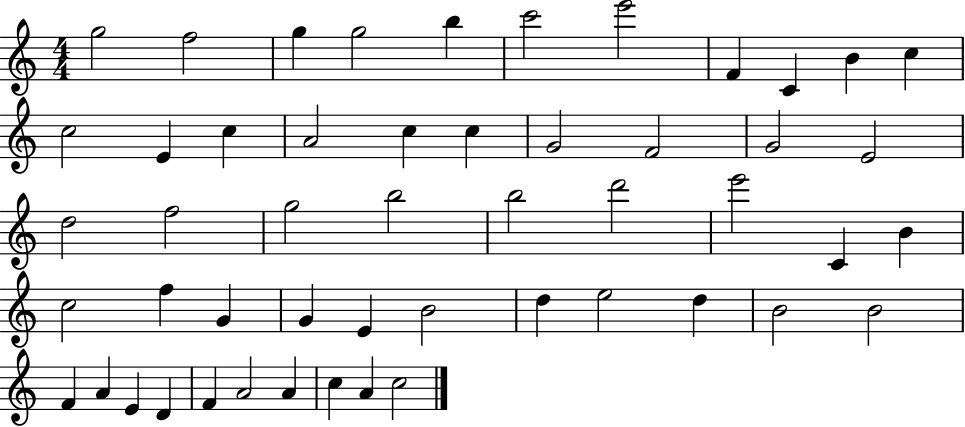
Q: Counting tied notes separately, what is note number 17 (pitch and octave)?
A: C5